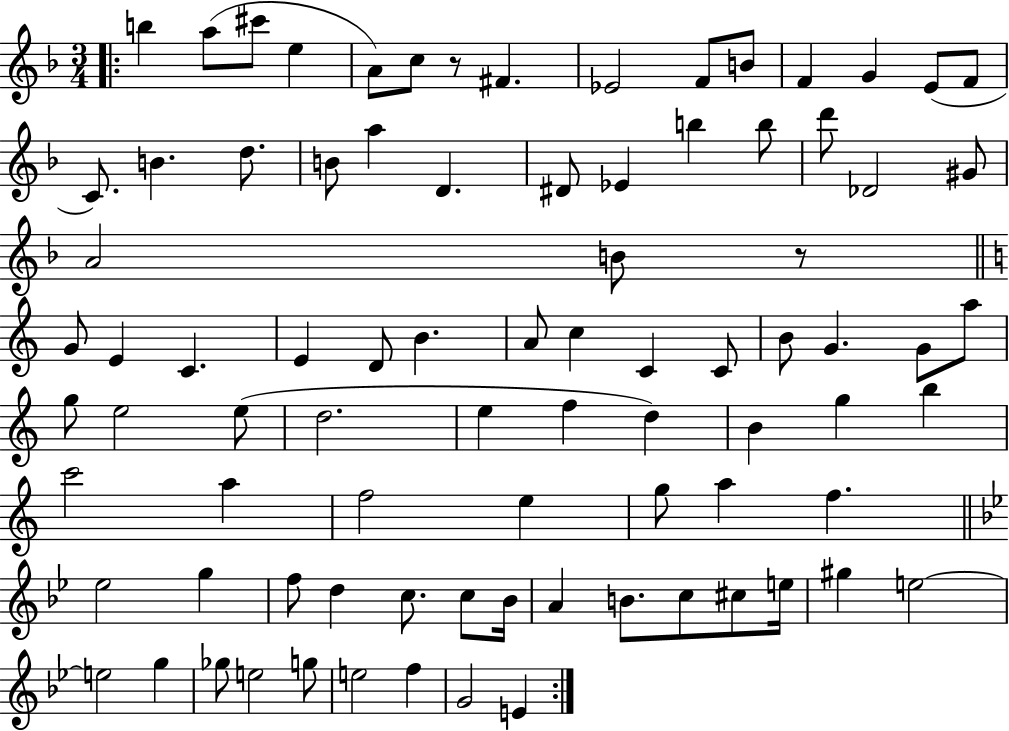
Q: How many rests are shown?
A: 2